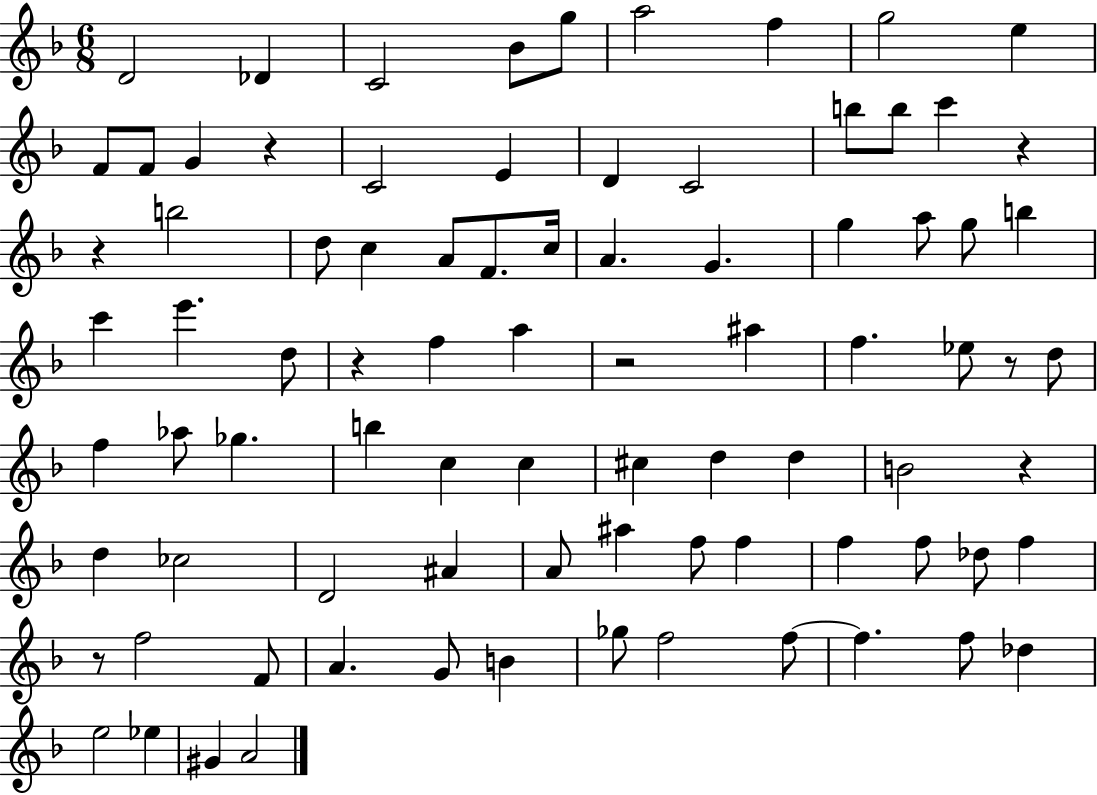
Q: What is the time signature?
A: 6/8